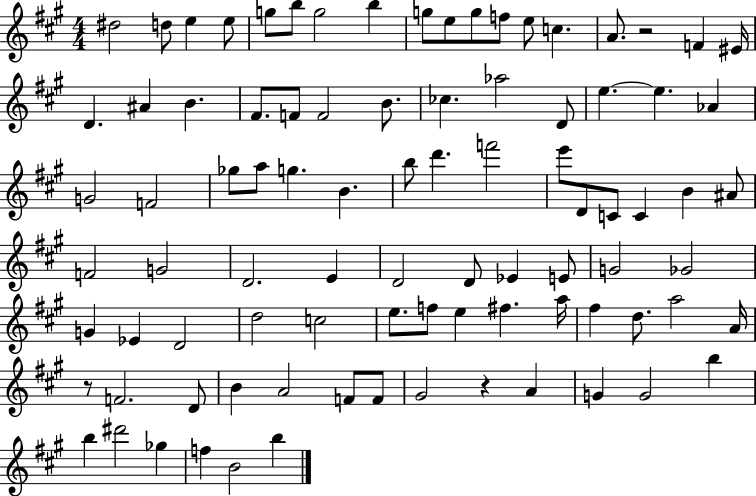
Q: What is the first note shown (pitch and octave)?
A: D#5